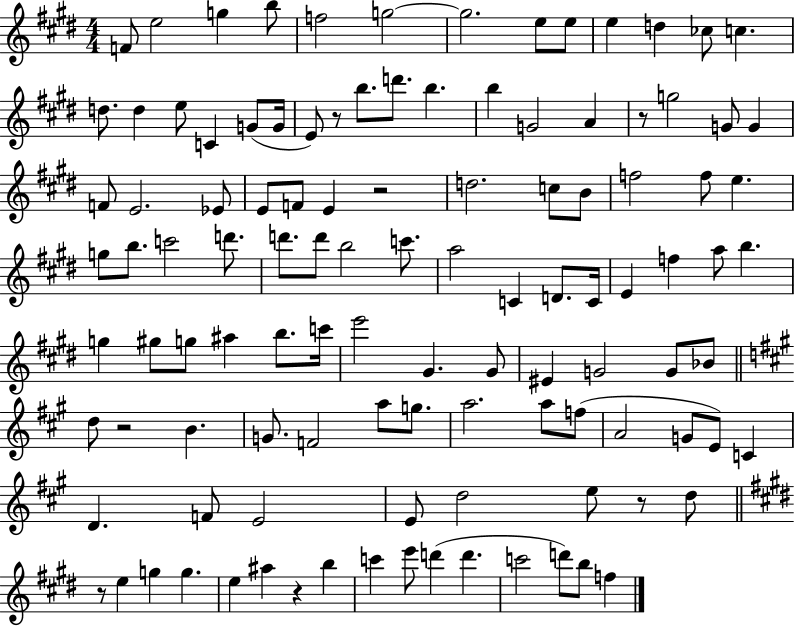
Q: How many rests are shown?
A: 7